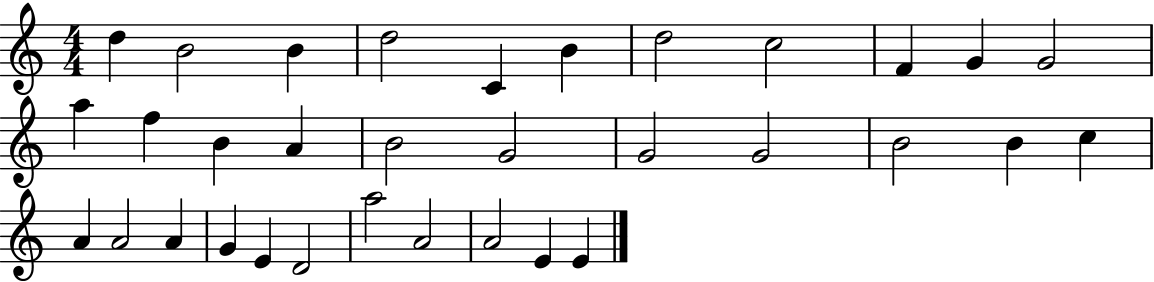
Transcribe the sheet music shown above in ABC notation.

X:1
T:
M:4/4
L:1/8
K:C
d2 B4 B2 | d4 C2 B2 | d4 c4 | F2 G2 G4 |
a2 f2 B2 A2 | B4 G4 | G4 G4 | B4 B2 c2 |
A2 A4 A2 | G2 E2 D4 | a4 A4 | A4 E2 E2 |]